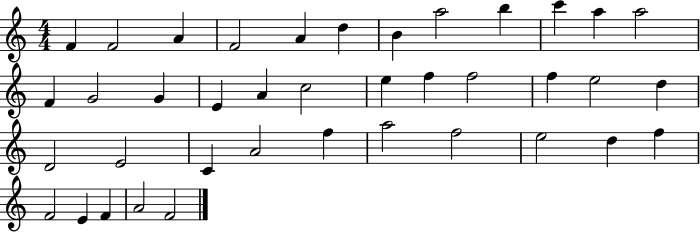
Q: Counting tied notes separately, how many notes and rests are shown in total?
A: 39